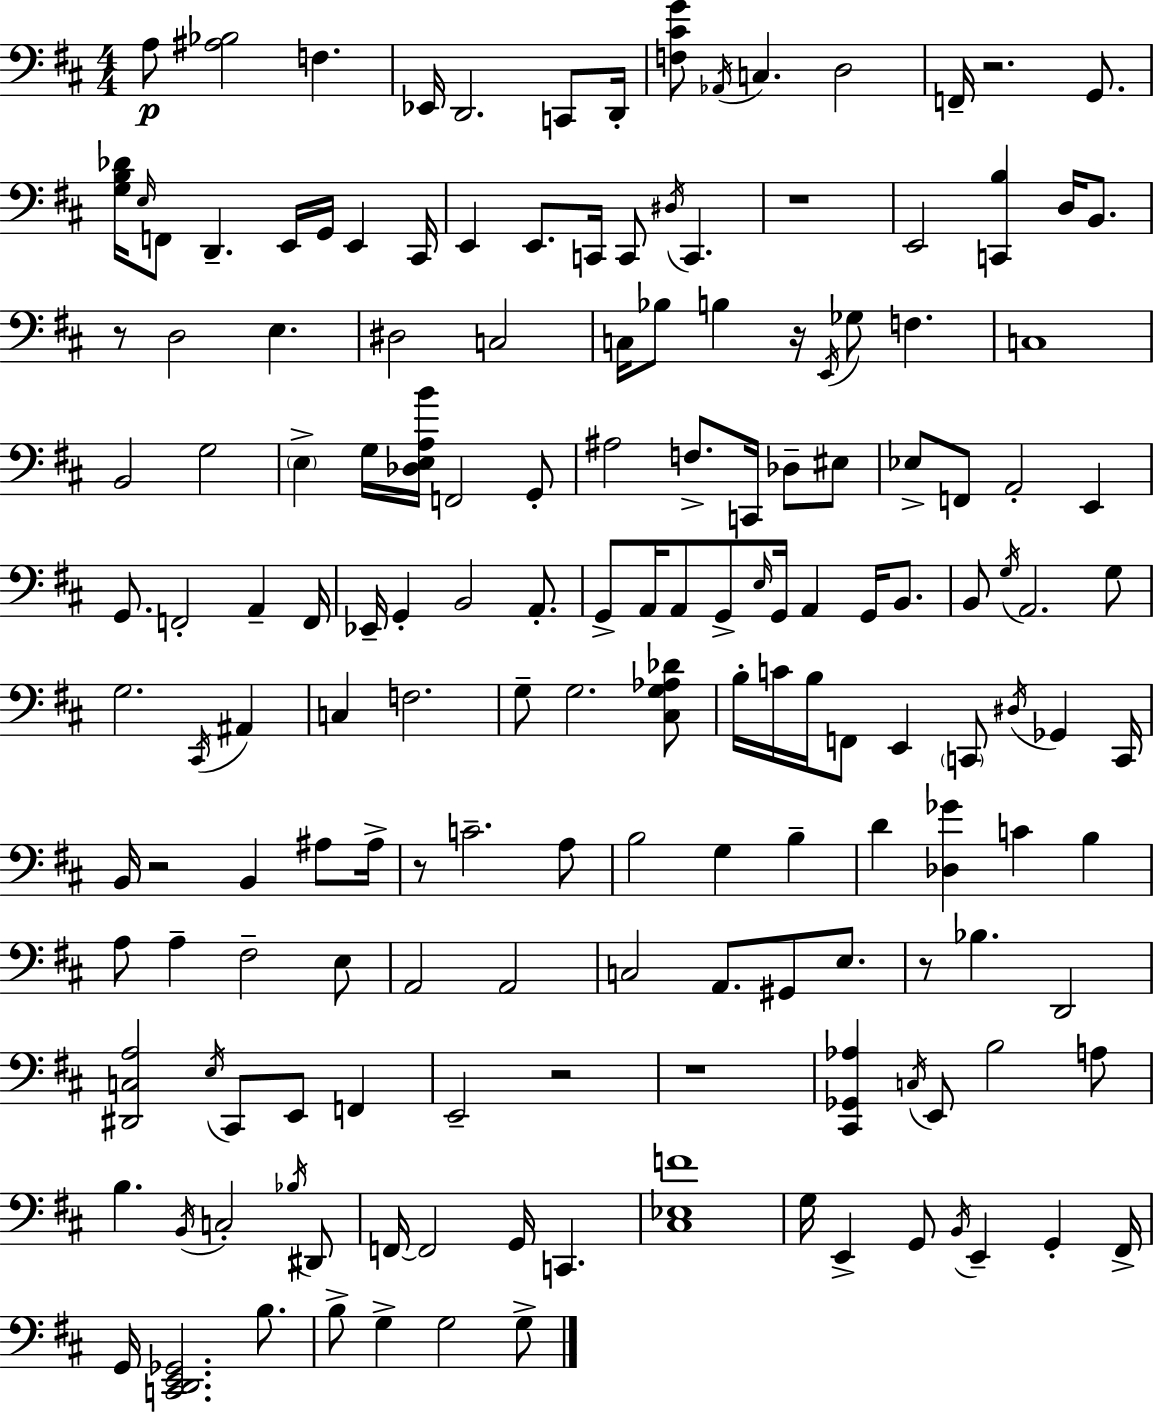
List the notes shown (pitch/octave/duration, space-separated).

A3/e [A#3,Bb3]/h F3/q. Eb2/s D2/h. C2/e D2/s [F3,C#4,G4]/e {Ab2/s} C3/q. D3/h F2/s R/h. G2/e. [G3,B3,Db4]/s {E3/s} F2/e D2/q. E2/s G2/s E2/q C#2/s E2/q E2/e. C2/s C2/e {D#3/s} C2/q. R/w E2/h [C2,B3]/q D3/s B2/e. R/e D3/h E3/q. D#3/h C3/h C3/s Bb3/e B3/q R/s {E2/s} Gb3/e F3/q. C3/w B2/h G3/h E3/q G3/s [Db3,E3,A3,B4]/s F2/h G2/e A#3/h F3/e. C2/s Db3/e E#3/e Eb3/e F2/e A2/h E2/q G2/e. F2/h A2/q F2/s Eb2/s G2/q B2/h A2/e. G2/e A2/s A2/e G2/e {E3/s} G2/s A2/q G2/s B2/e. B2/e {G3/s} A2/h. G3/e G3/h. {C#2/s} A#2/q C3/q F3/h. G3/e G3/h. [C#3,G3,Ab3,Db4]/e B3/s C4/s B3/s F2/e E2/q C2/e {D#3/s} Gb2/q C2/s B2/s R/h B2/q A#3/e A#3/s R/e C4/h. A3/e B3/h G3/q B3/q D4/q [Db3,Gb4]/q C4/q B3/q A3/e A3/q F#3/h E3/e A2/h A2/h C3/h A2/e. G#2/e E3/e. R/e Bb3/q. D2/h [D#2,C3,A3]/h {E3/s} C#2/e E2/e F2/q E2/h R/h R/w [C#2,Gb2,Ab3]/q {C3/s} E2/e B3/h A3/e B3/q. {B2/s} C3/h {Bb3/s} D#2/e F2/s F2/h G2/s C2/q. [C#3,Eb3,F4]/w G3/s E2/q G2/e {B2/s} E2/q G2/q F#2/s G2/s [C2,D2,E2,Gb2]/h. B3/e. B3/e G3/q G3/h G3/e